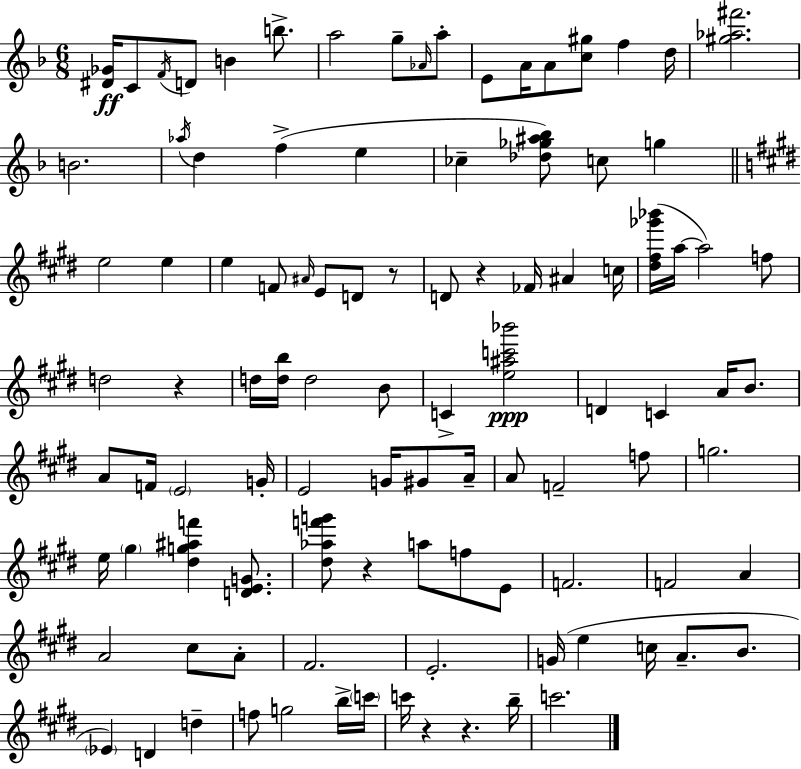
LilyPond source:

{
  \clef treble
  \numericTimeSignature
  \time 6/8
  \key d \minor
  <dis' ges'>16\ff c'8 \acciaccatura { f'16 } d'8 b'4 b''8.-> | a''2 g''8-- \grace { aes'16 } a''8-. | e'8 a'16 a'8 <c'' gis''>8 f''4 d''16 | <gis'' aes'' fis'''>2. | \break b'2. | \acciaccatura { aes''16 } d''4 f''4->( e''4 | ces''4-- <des'' ges'' ais'' bes''>8) c''8 g''4 | \bar "||" \break \key e \major e''2 e''4 | e''4 f'8 \grace { ais'16 } e'8 d'8 r8 | d'8 r4 fes'16 ais'4 c''16 | <dis'' fis'' ges''' bes'''>16( a''16~ a''2) f''8 | \break d''2 r4 | d''16 <d'' b''>16 d''2 b'8 | c'4-> <e'' ais'' c''' bes'''>2\ppp | d'4 c'4 a'16 b'8. | \break a'8 f'16 \parenthesize e'2 g'16-. | e'2 g'16 gis'8 a'16-- | a'8 f'2-- f''8 | g''2. | \break e''16 \parenthesize gis''4 <dis'' g'' ais'' f'''>4 <d' e' g'>8. | <dis'' aes'' f''' g'''>8 r4 a''8 f''8 e'8 | f'2. | f'2 a'4 | \break a'2 cis''8 a'8-. | fis'2. | e'2.-. | g'16( e''4 c''16 a'8.-- b'8. | \break \parenthesize ees'4) d'4 d''4-- | f''8 g''2 b''16-> \parenthesize c'''16 | c'''16 r4 r4. b''16-- | c'''2. | \break \bar "|."
}